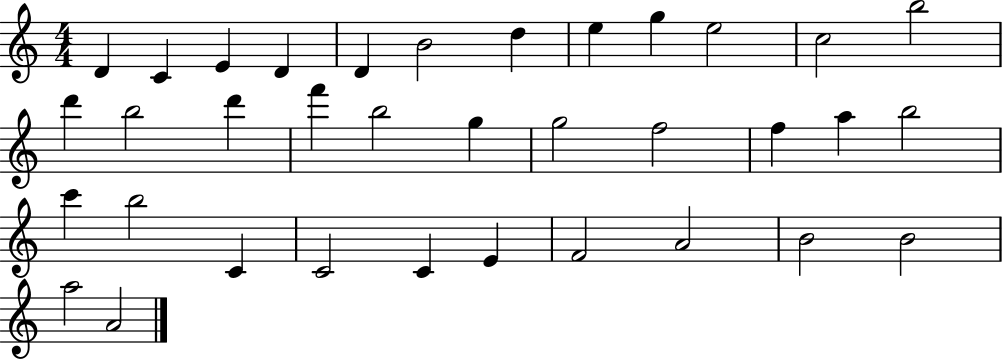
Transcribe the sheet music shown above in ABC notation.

X:1
T:
M:4/4
L:1/8
K:C
D2 C2 E2 D2 | D2 B4 d2 | e2 g2 e4 | c4 b4 |
d'2 b4 d'2 | f'2 b4 g2 | g4 f4 | f2 a2 b4 |
c'2 b4 C2 | C4 C2 E2 | F4 A4 | B4 B4 |
a4 A4 |]